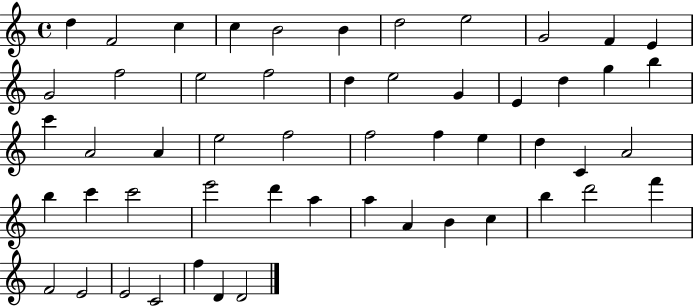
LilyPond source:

{
  \clef treble
  \time 4/4
  \defaultTimeSignature
  \key c \major
  d''4 f'2 c''4 | c''4 b'2 b'4 | d''2 e''2 | g'2 f'4 e'4 | \break g'2 f''2 | e''2 f''2 | d''4 e''2 g'4 | e'4 d''4 g''4 b''4 | \break c'''4 a'2 a'4 | e''2 f''2 | f''2 f''4 e''4 | d''4 c'4 a'2 | \break b''4 c'''4 c'''2 | e'''2 d'''4 a''4 | a''4 a'4 b'4 c''4 | b''4 d'''2 f'''4 | \break f'2 e'2 | e'2 c'2 | f''4 d'4 d'2 | \bar "|."
}